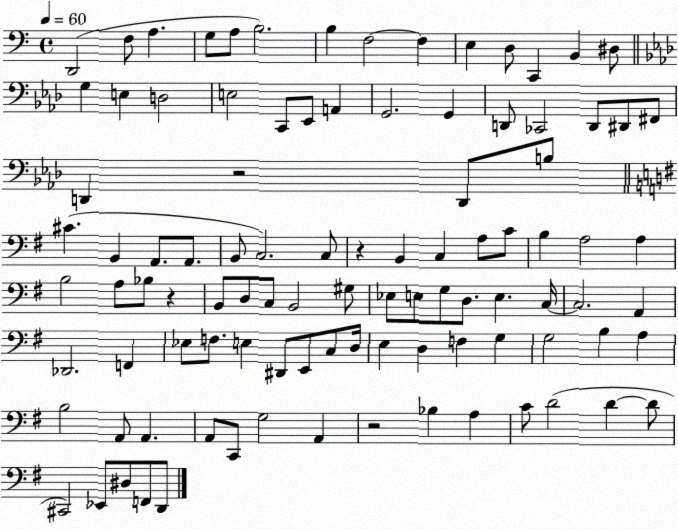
X:1
T:
M:C
L:1/8
Q:1/4=60
K:C clef=bass
(D,,4 F, A,3 | G, A, B,6) | B,2 F,4- F,2 | E,2 D, C,,2 B,,2 ^D, ||
K:Fm clef=bass
G,2 =E,2 =D,4 | =E,4 C,, _E,, =A,,2 | G,,6 G,,2 | =D,, _C,,4 =D,, ^D,, ^F,, |
=D,,2 z4 =D,, =B, ||
K:G clef=bass
(^C3 B,,2 A,,3/2 A,,3/2 | B,, C,6) C, | z2 B,,2 C,2 A, C | B,2 A,4 A,2 |
B,4 A, _B, z2 | B,, D, C, B,,4 ^G, | _E, =E, G, D,3/2 =E,3 C,/2- | C,6 A,,2 |
_D,,6 =F,,2 | _E, =F,3/2 =E,2 ^D,, =E,, C, =D,/2 | E,2 D,2 =F,2 G,2 | G,4 B,2 A,2 |
B,4 A,, A,,3 | A,, C,, G,4 A,,2 | z4 _B,2 A,2 | C (D4 D2- D |
^C,,4) _E,, ^D, =F,, =D,, |]